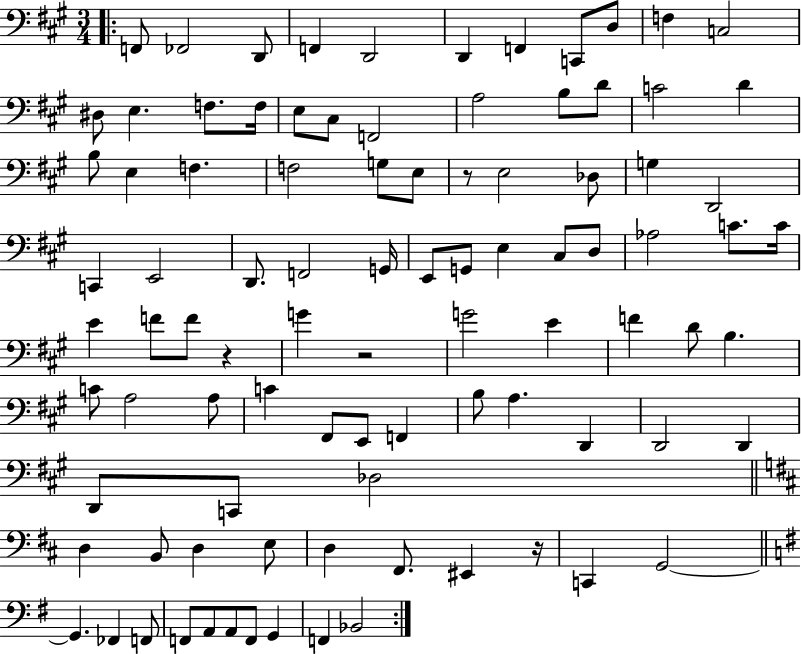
{
  \clef bass
  \numericTimeSignature
  \time 3/4
  \key a \major
  \repeat volta 2 { \bar ".|:" f,8 fes,2 d,8 | f,4 d,2 | d,4 f,4 c,8 d8 | f4 c2 | \break dis8 e4. f8. f16 | e8 cis8 f,2 | a2 b8 d'8 | c'2 d'4 | \break b8 e4 f4. | f2 g8 e8 | r8 e2 des8 | g4 d,2 | \break c,4 e,2 | d,8. f,2 g,16 | e,8 g,8 e4 cis8 d8 | aes2 c'8. c'16 | \break e'4 f'8 f'8 r4 | g'4 r2 | g'2 e'4 | f'4 d'8 b4. | \break c'8 a2 a8 | c'4 fis,8 e,8 f,4 | b8 a4. d,4 | d,2 d,4 | \break d,8 c,8 des2 | \bar "||" \break \key b \minor d4 b,8 d4 e8 | d4 fis,8. eis,4 r16 | c,4 g,2~ | \bar "||" \break \key e \minor g,4. fes,4 f,8 | f,8 a,8 a,8 f,8 g,4 | f,4 bes,2 | }
}